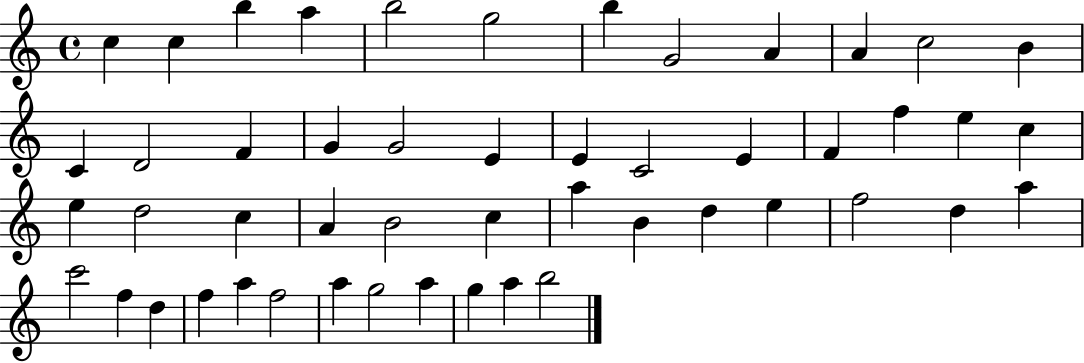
X:1
T:
M:C
L:1/8
K:C
c2 c2 b2 a2 | b4 g4 | b2 G4 A2 | A2 c4 B2 |
C2 D4 F2 | G2 G4 E2 | E2 C4 E2 | F2 f2 e2 c2 |
e2 d4 c2 | A2 B4 c2 | a2 B2 d2 e2 | f4 d2 a2 |
c'4 f2 d2 | f2 a2 f4 | a2 g4 a2 | g2 a2 b4 |]